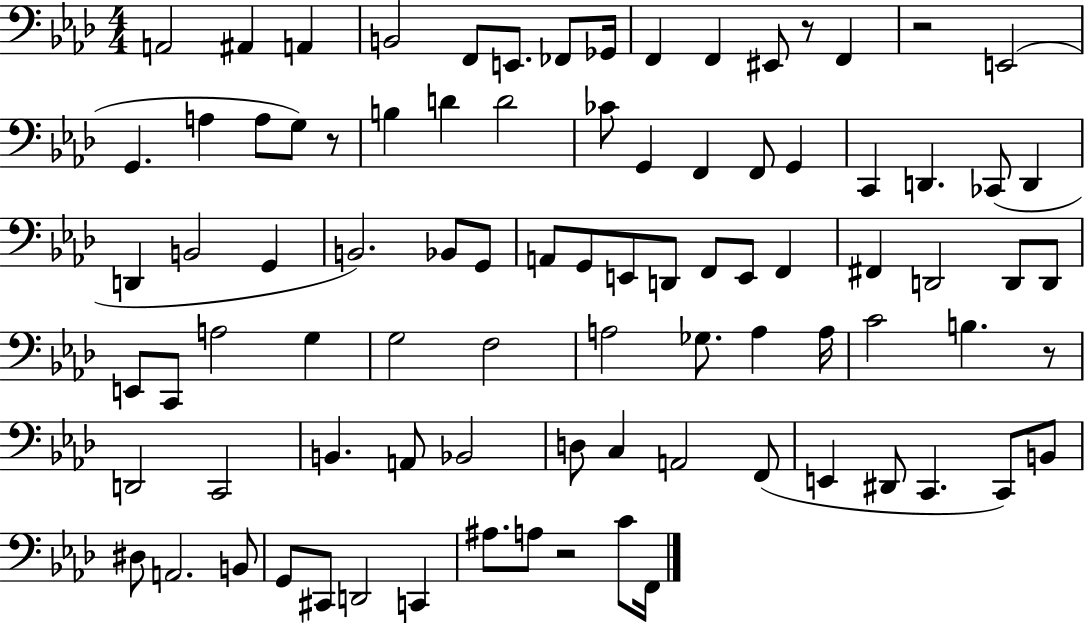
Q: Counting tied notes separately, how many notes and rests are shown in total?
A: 88